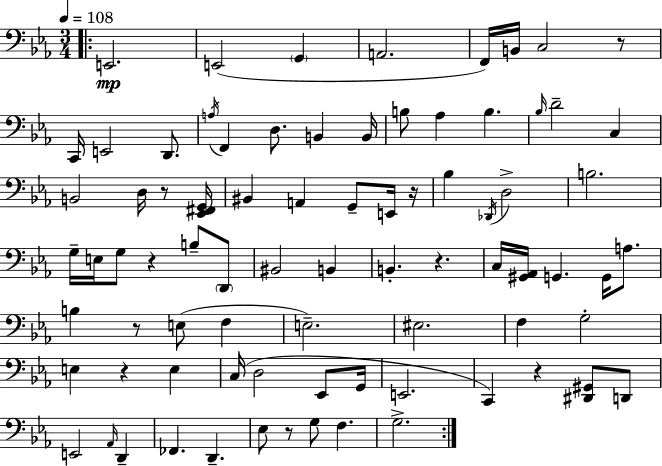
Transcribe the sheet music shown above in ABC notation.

X:1
T:
M:3/4
L:1/8
Q:1/4=108
K:Eb clef=bass
|: !mp!=E,,6 | (=E,,4 G,,2 | =A,,6 | F,,/2) =B,,/2 C,4 z |
C,,/2 =E,,4 D,,3/2 | {/=A,/2} F,,2 D,3/2 =B,,2 =B,,/2 | =B, A,2 =B,3 | {B,/2} !tenuto!D4 C,2 |
=B,,4 D,/2 z [E,,^F,,G,,]/2 | ^B,,2 =A,,2 !tenuto!G,, =E,,/2 z/2 | B,2 {/_D,,/2} !accent!=D,4 | =B,6 |
!tenuto!G,/2 =E,/2 G, z2 !tenuto!=B, D,, | ^B,,4 =B,,2 | .=B,,3 z3 | C,/2 [^G,,A,,]/2 =G,,3 =G,,/2 =A,3/2 |
=B,2 z (=E, F,2 | !tenuto!=E,6) | ^E,6 | F,2 .G,4 |
=E,2 z2 =E,2 | (C,/2 D,4 E,, G,,/2 | =E,,6 | C,,2) z2 [^D,,^G,,] =D,, |
=E,,4 {A,,/2} !tenuto!D,,2 | _F,,3 !tenuto!D,,3 | E, z G, F,3 | !accent!G,6 :|